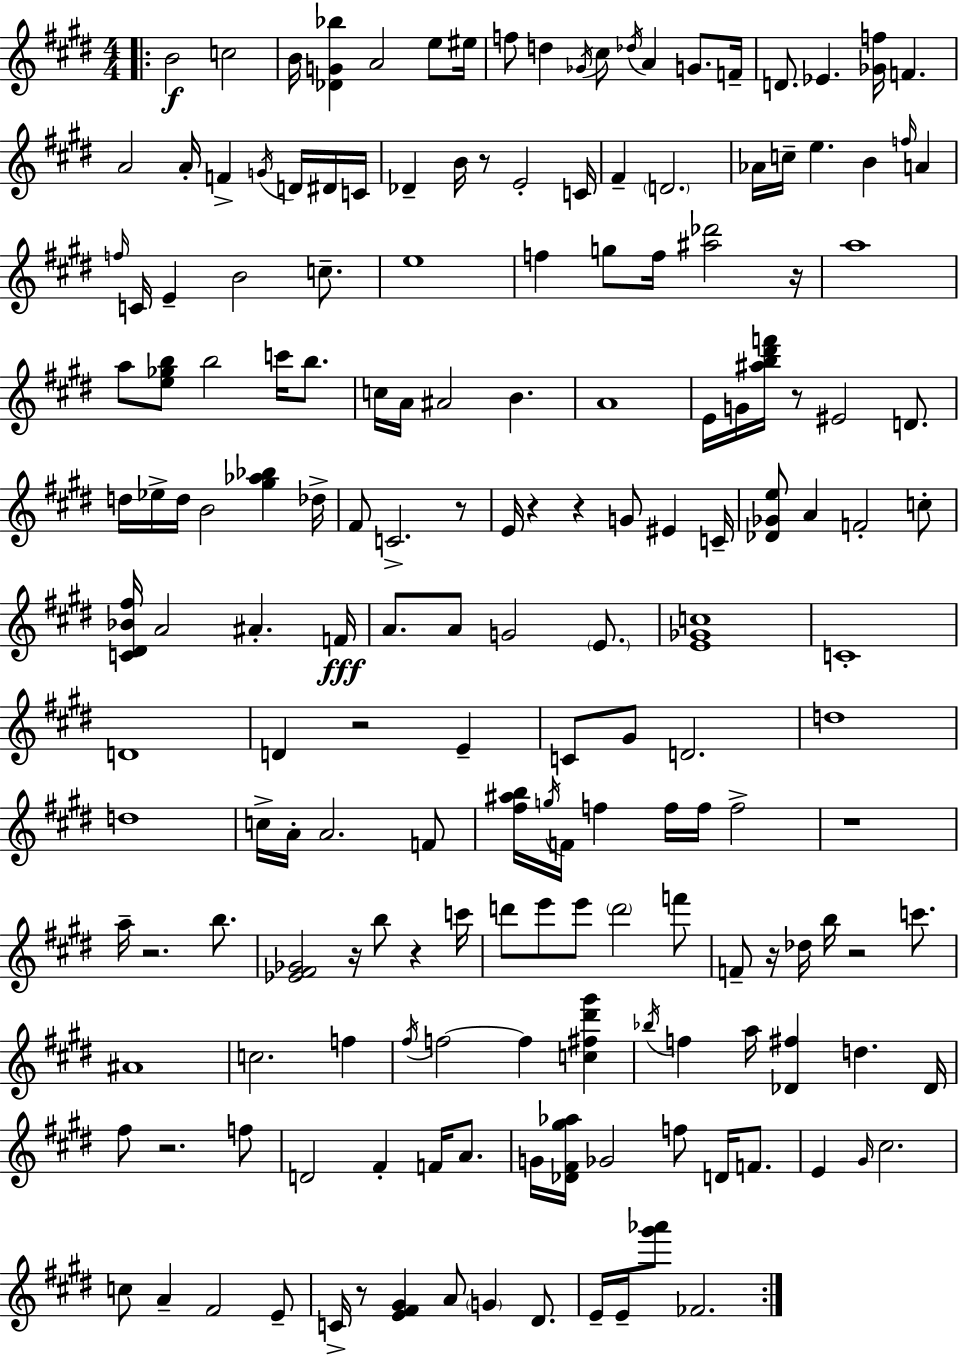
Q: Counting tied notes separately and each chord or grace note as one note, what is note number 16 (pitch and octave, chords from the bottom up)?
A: D4